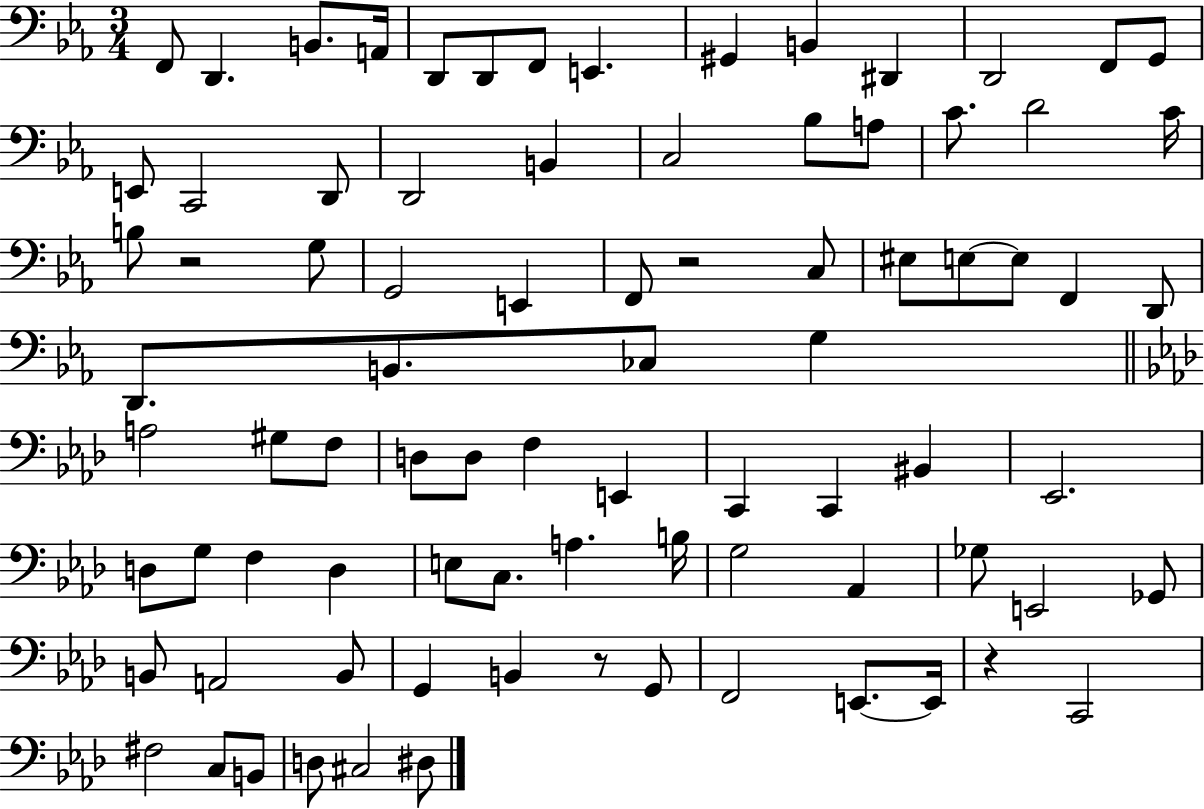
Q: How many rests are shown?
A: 4